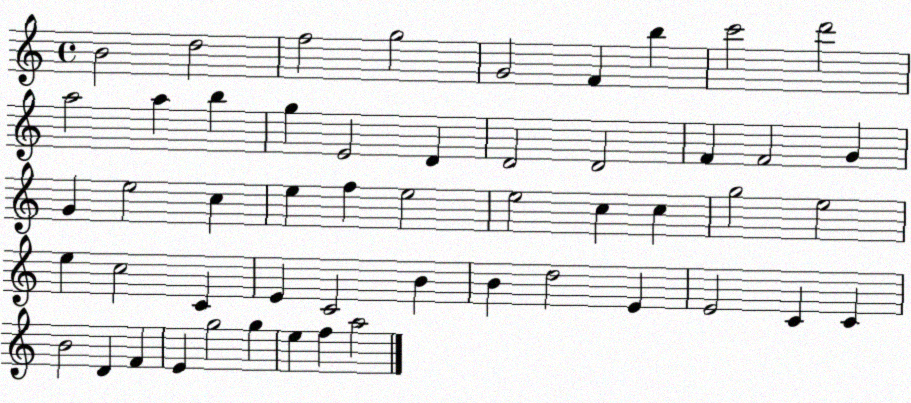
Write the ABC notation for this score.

X:1
T:
M:C
L:1/8
K:C
B4 d4 | f4 g4 | G4 F2 b2 | c'4 d'4 |
a4 a2 b2 | g2 E4 D2 | D4 D4 | F2 F4 G2 |
G2 e4 c2 | e2 f2 e4 | e4 c2 c2 | g4 e4 |
e2 c4 C2 | E2 C4 B2 | B2 d4 E2 | E4 C2 C2 |
B4 D2 F2 | E2 g4 g2 | e2 f2 a4 |]